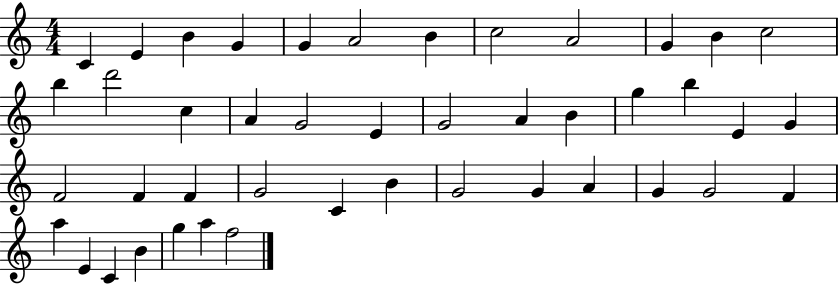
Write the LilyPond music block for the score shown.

{
  \clef treble
  \numericTimeSignature
  \time 4/4
  \key c \major
  c'4 e'4 b'4 g'4 | g'4 a'2 b'4 | c''2 a'2 | g'4 b'4 c''2 | \break b''4 d'''2 c''4 | a'4 g'2 e'4 | g'2 a'4 b'4 | g''4 b''4 e'4 g'4 | \break f'2 f'4 f'4 | g'2 c'4 b'4 | g'2 g'4 a'4 | g'4 g'2 f'4 | \break a''4 e'4 c'4 b'4 | g''4 a''4 f''2 | \bar "|."
}